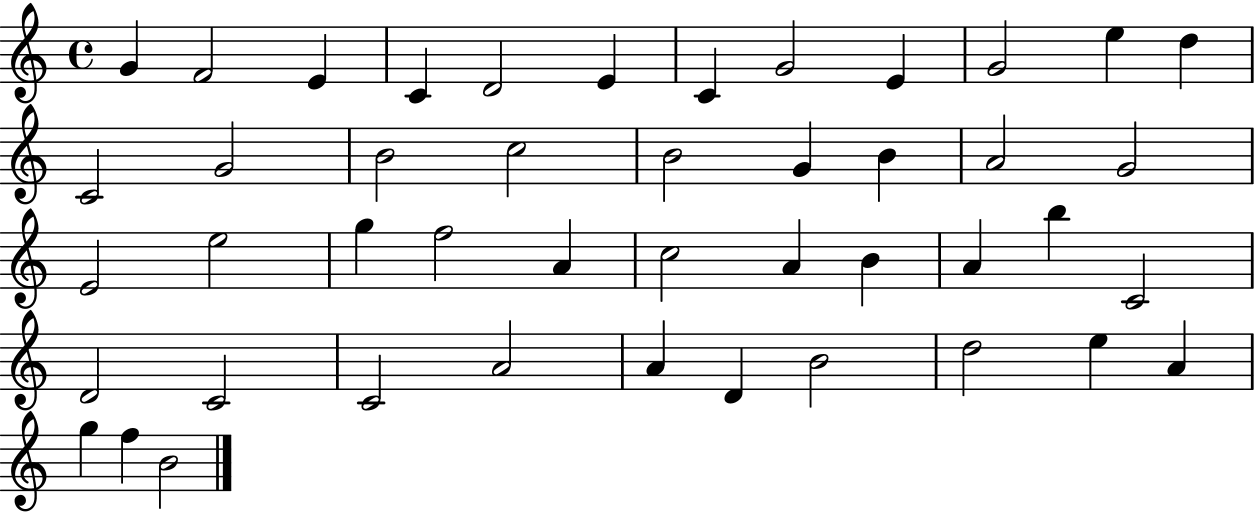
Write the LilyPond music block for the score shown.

{
  \clef treble
  \time 4/4
  \defaultTimeSignature
  \key c \major
  g'4 f'2 e'4 | c'4 d'2 e'4 | c'4 g'2 e'4 | g'2 e''4 d''4 | \break c'2 g'2 | b'2 c''2 | b'2 g'4 b'4 | a'2 g'2 | \break e'2 e''2 | g''4 f''2 a'4 | c''2 a'4 b'4 | a'4 b''4 c'2 | \break d'2 c'2 | c'2 a'2 | a'4 d'4 b'2 | d''2 e''4 a'4 | \break g''4 f''4 b'2 | \bar "|."
}